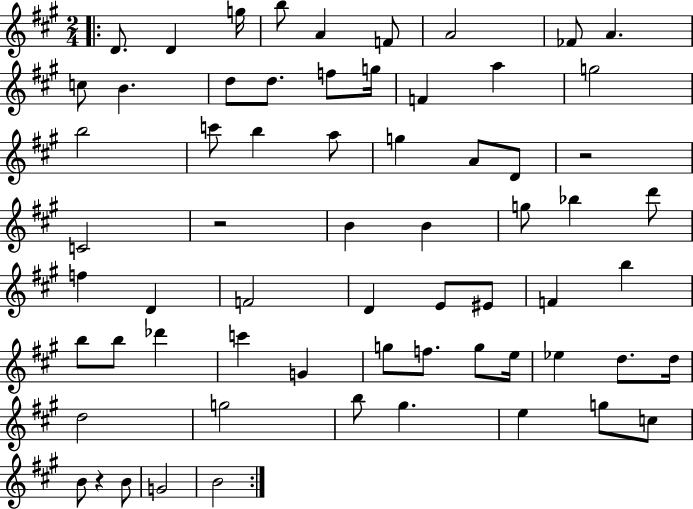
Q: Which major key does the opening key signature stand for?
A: A major